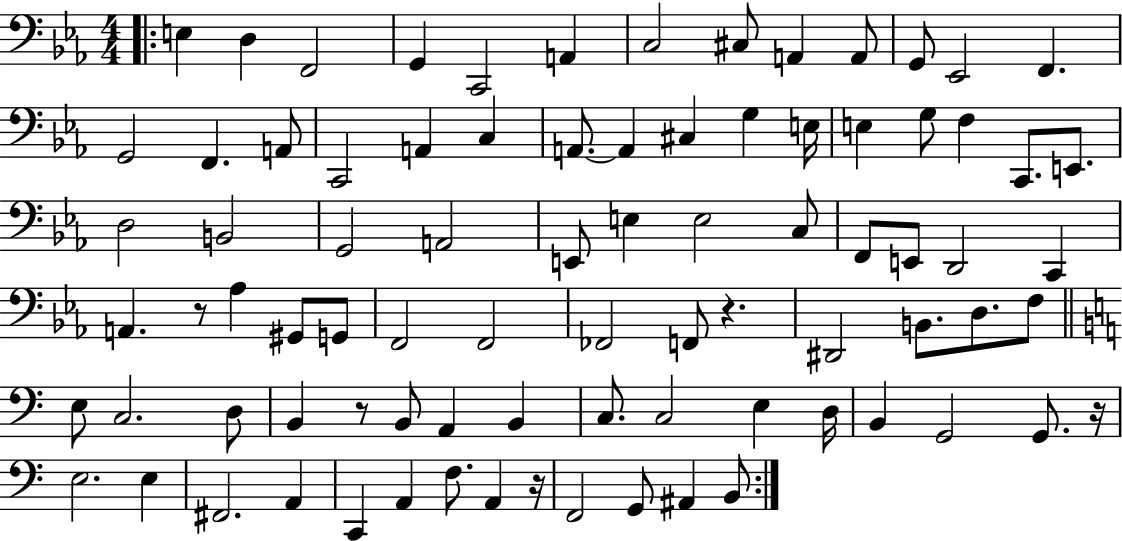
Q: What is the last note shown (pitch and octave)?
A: B2